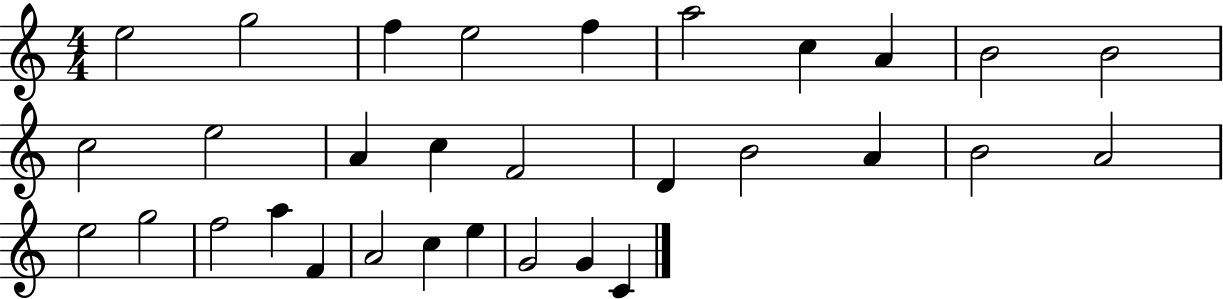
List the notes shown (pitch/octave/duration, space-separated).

E5/h G5/h F5/q E5/h F5/q A5/h C5/q A4/q B4/h B4/h C5/h E5/h A4/q C5/q F4/h D4/q B4/h A4/q B4/h A4/h E5/h G5/h F5/h A5/q F4/q A4/h C5/q E5/q G4/h G4/q C4/q